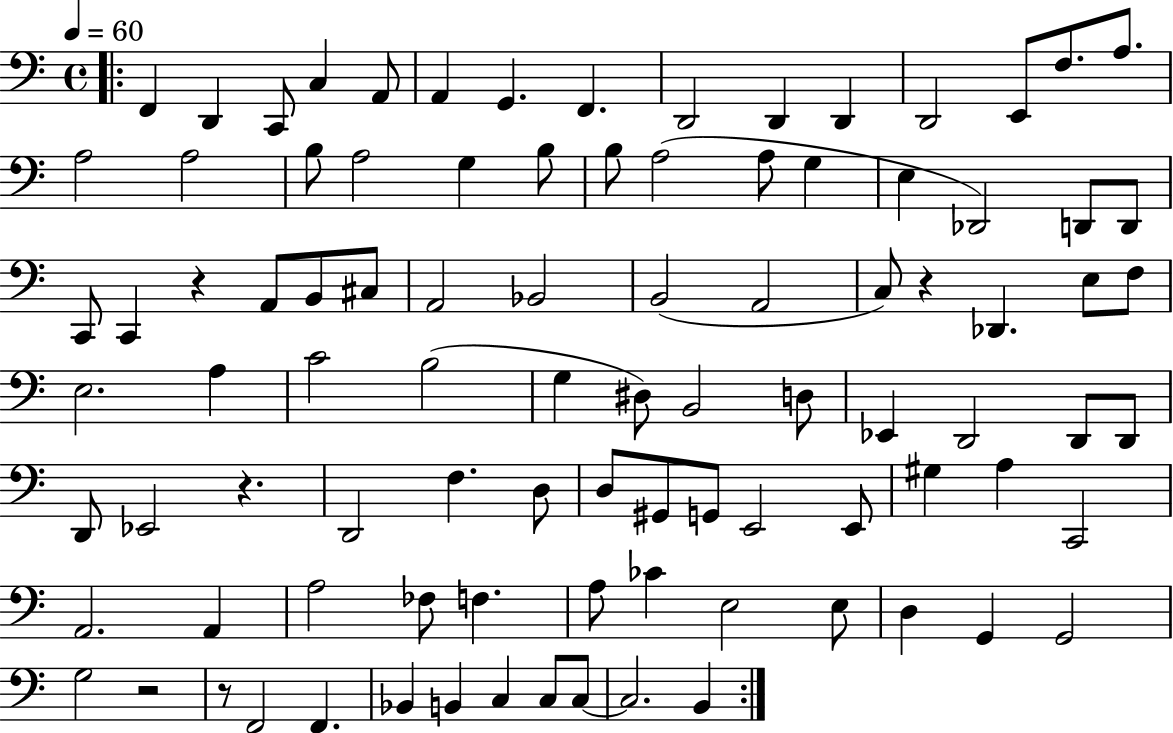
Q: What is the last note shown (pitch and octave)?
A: B2